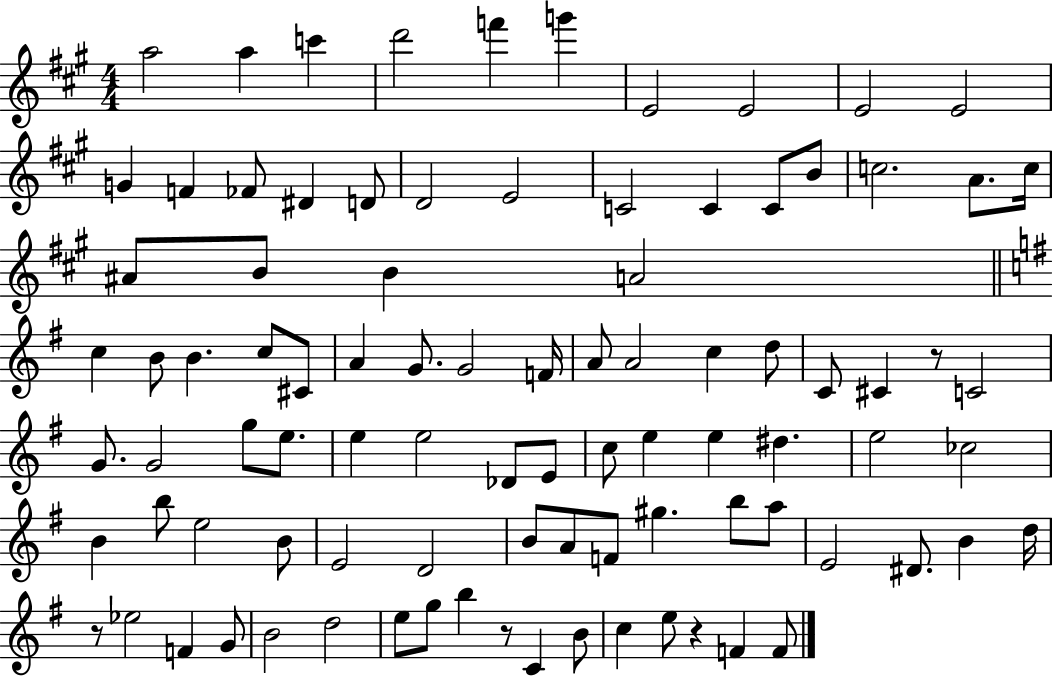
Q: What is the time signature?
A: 4/4